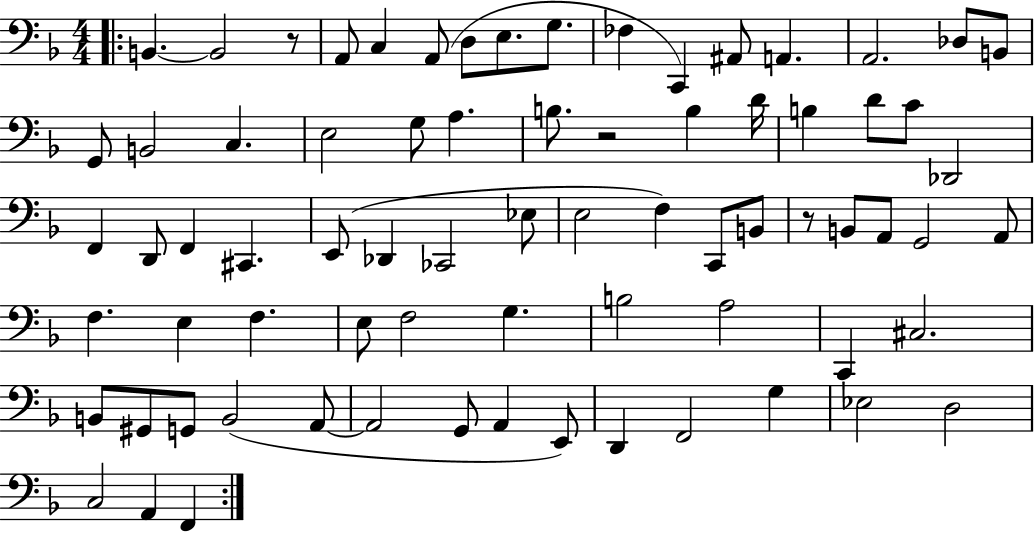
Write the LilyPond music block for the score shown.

{
  \clef bass
  \numericTimeSignature
  \time 4/4
  \key f \major
  \repeat volta 2 { \bar ".|:" b,4.~ b,2 r8 | a,8 c4 a,8( d8 e8. g8. | fes4 c,4) ais,8 a,4. | a,2. des8 b,8 | \break g,8 b,2 c4. | e2 g8 a4. | b8. r2 b4 d'16 | b4 d'8 c'8 des,2 | \break f,4 d,8 f,4 cis,4. | e,8( des,4 ces,2 ees8 | e2 f4) c,8 b,8 | r8 b,8 a,8 g,2 a,8 | \break f4. e4 f4. | e8 f2 g4. | b2 a2 | c,4 cis2. | \break b,8 gis,8 g,8 b,2( a,8~ | a,2 g,8 a,4 e,8) | d,4 f,2 g4 | ees2 d2 | \break c2 a,4 f,4 | }
}